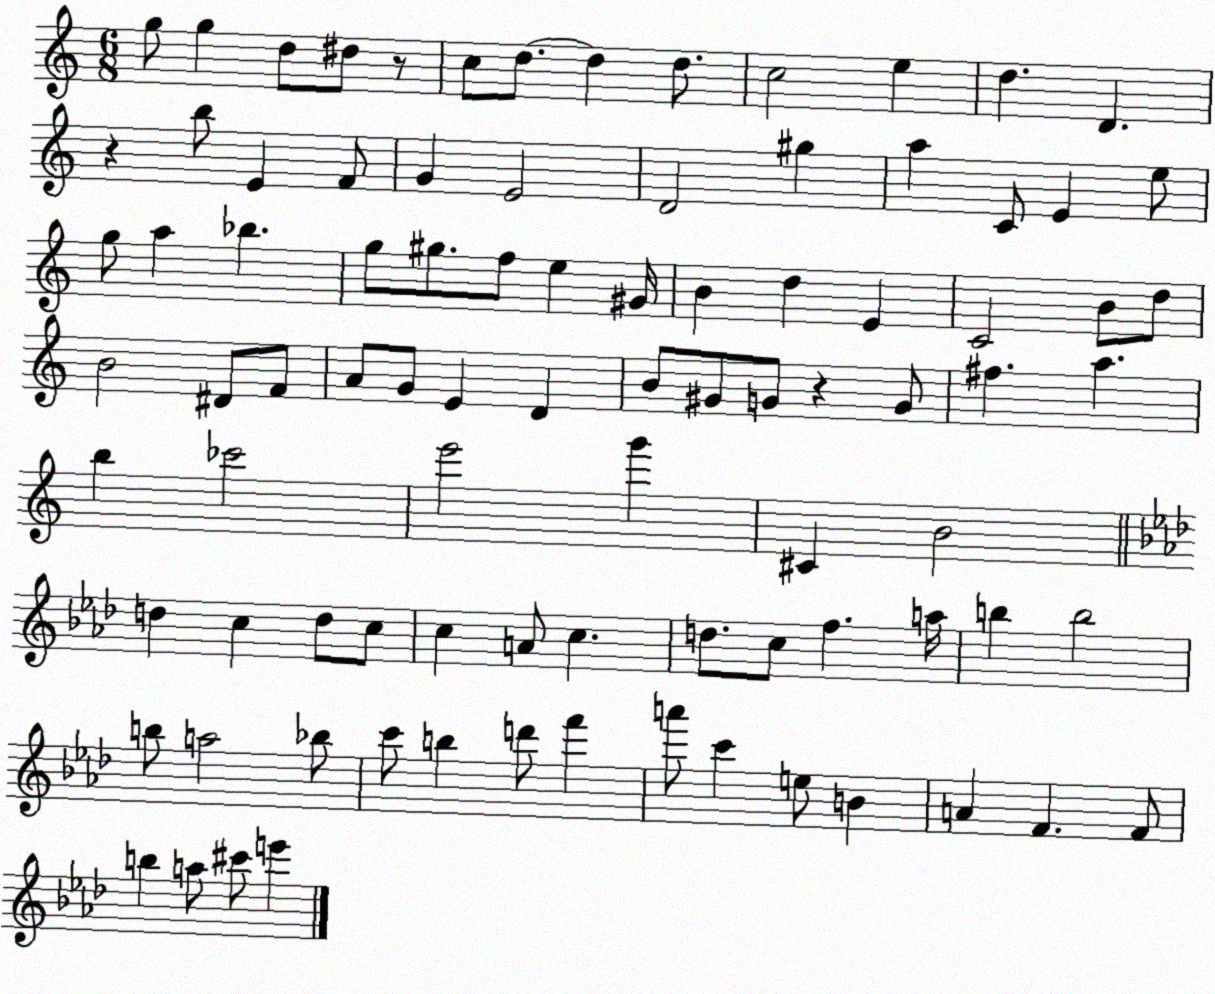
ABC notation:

X:1
T:
M:6/8
L:1/8
K:C
g g2 d ^d z | c d3/2- d2 d3/2 | c4 e2 | d3 D3 |
z2 b E2 F | G2 E4 | D4 ^g2 | a2 C E2 e |
g a2 _b3 | g ^g3/2 f e2 ^G/2 | B2 d2 E2 | C4 B d |
B4 ^D F | A G E2 D2 | B ^G =G z2 =G | ^f3 a3 |
b2 _c'4 | e'4 g'2 | ^C2 B4 ||
K:Fm
=d2 c2 =d c | c2 =A c3 | =d3/2 c f3 =a/2 | =b2 =b4 |
=b =a4 _b | c' =b2 =d' f'2 | =a' c'2 =e =B2 | =A2 F3 F |
=b2 =a ^c' =e'2 |]